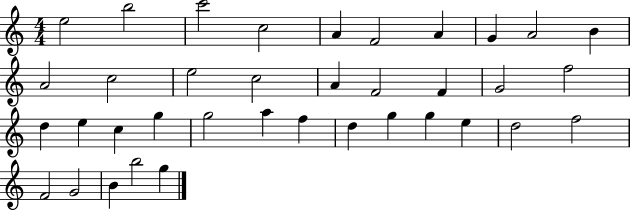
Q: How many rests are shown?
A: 0